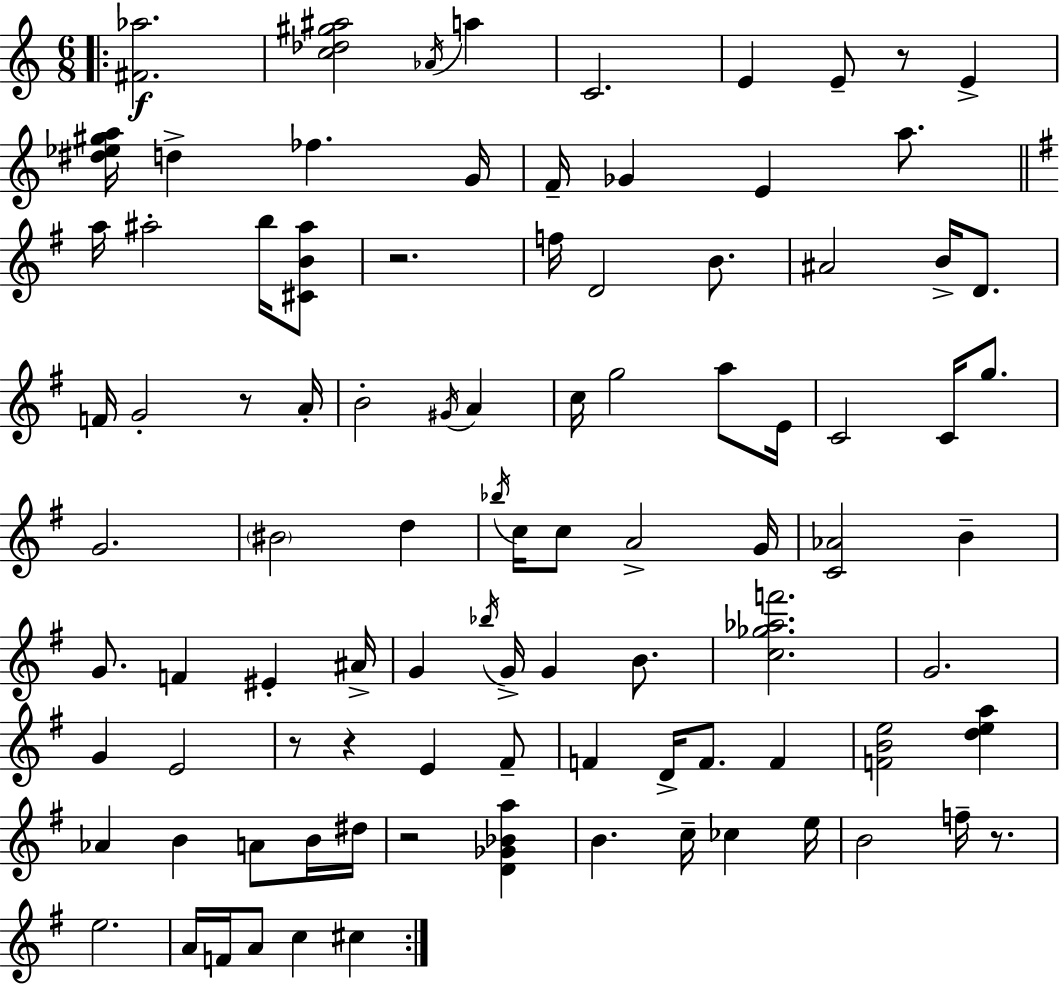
{
  \clef treble
  \numericTimeSignature
  \time 6/8
  \key a \minor
  \repeat volta 2 { \bar ".|:" <fis' aes''>2.\f | <c'' des'' gis'' ais''>2 \acciaccatura { aes'16 } a''4 | c'2. | e'4 e'8-- r8 e'4-> | \break <dis'' ees'' gis'' a''>16 d''4-> fes''4. g'16 | f'16-- ges'4 e'4 a''8. | \bar "||" \break \key g \major a''16 ais''2-. b''16 <cis' b' ais''>8 | r2. | f''16 d'2 b'8. | ais'2 b'16-> d'8. | \break f'16 g'2-. r8 a'16-. | b'2-. \acciaccatura { gis'16 } a'4 | c''16 g''2 a''8 e'16 | c'2 c'16 g''8. | \break g'2. | \parenthesize bis'2 d''4 | \acciaccatura { bes''16 } c''16 c''8 a'2-> g'16 | <c' aes'>2 b'4-- | \break g'8. f'4 eis'4-. ais'16-> | g'4 \acciaccatura { bes''16 } g'16-> g'4 b'8. | <c'' ges'' aes'' f'''>2. | g'2. | \break g'4 e'2 | r8 r4 e'4 fis'8-- | f'4 d'16-> f'8. f'4 | <f' b' e''>2 <d'' e'' a''>4 | \break aes'4 b'4 a'8 b'16 dis''16 | r2 <d' ges' bes' a''>4 | b'4. c''16-- ces''4 e''16 | b'2 f''16-- r8. | \break e''2. | a'16 f'16 a'8 c''4 cis''4 | }
}